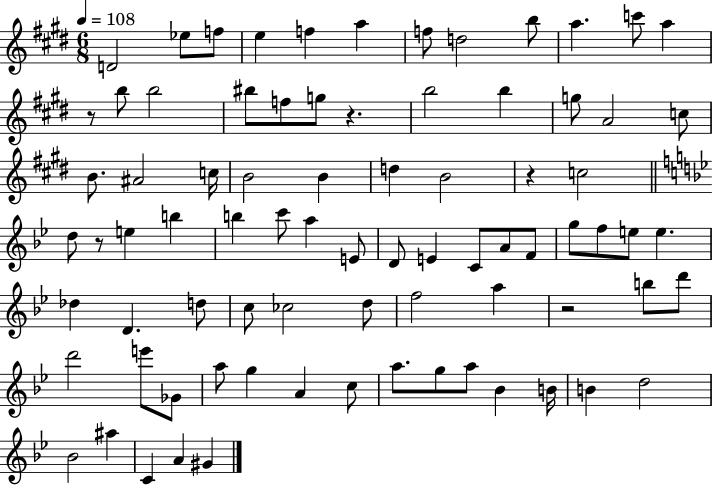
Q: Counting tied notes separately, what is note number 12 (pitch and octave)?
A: A5